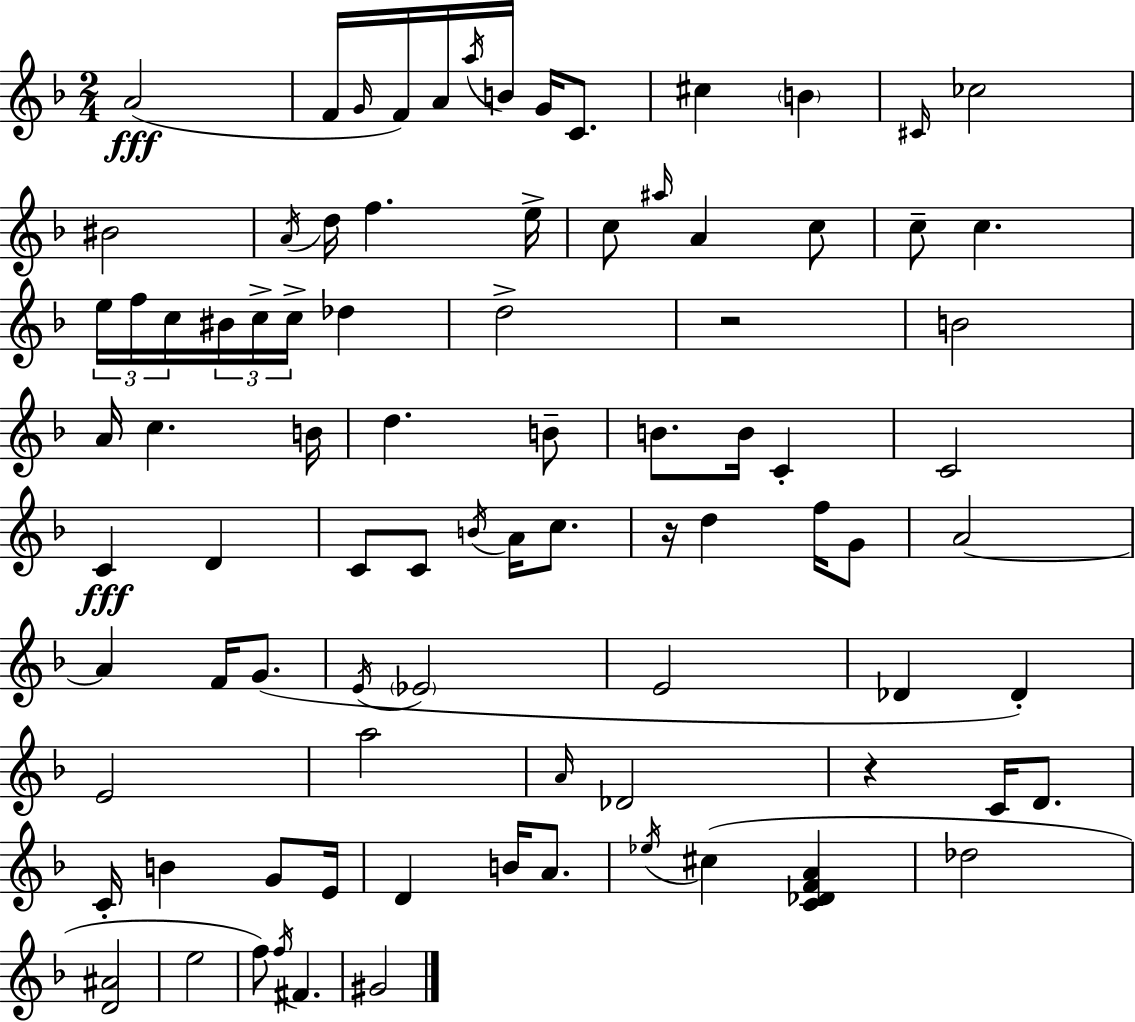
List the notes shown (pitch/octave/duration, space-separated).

A4/h F4/s {G4/s} F4/s A4/s {A5/s} B4/s G4/s C4/e. C#5/q B4/q {C#4/s} Cb5/h B#4/h {A4/s} D5/s F5/q. E5/s C5/e {A#5/s} A4/q C5/e C5/e C5/q. 3(E5/s F5/s C5/s) 3(B#4/s C5/s C5/s) Db5/q D5/h R/h B4/h A4/s C5/q. B4/s D5/q. B4/e B4/e. B4/s C4/q C4/h C4/q D4/q C4/e C4/e {B4/s} A4/s C5/e. R/s D5/q F5/s G4/e A4/h A4/q F4/s G4/e. {E4/s} Eb4/h E4/h Db4/q Db4/q E4/h A5/h {A4/s} Db4/h R/q C4/s D4/e. C4/s B4/q G4/e E4/s D4/q B4/s A4/e. {Eb5/s} C#5/q [C4,Db4,F4,A4]/q Db5/h [D4,A#4]/h E5/h F5/e {F5/s} F#4/q. G#4/h